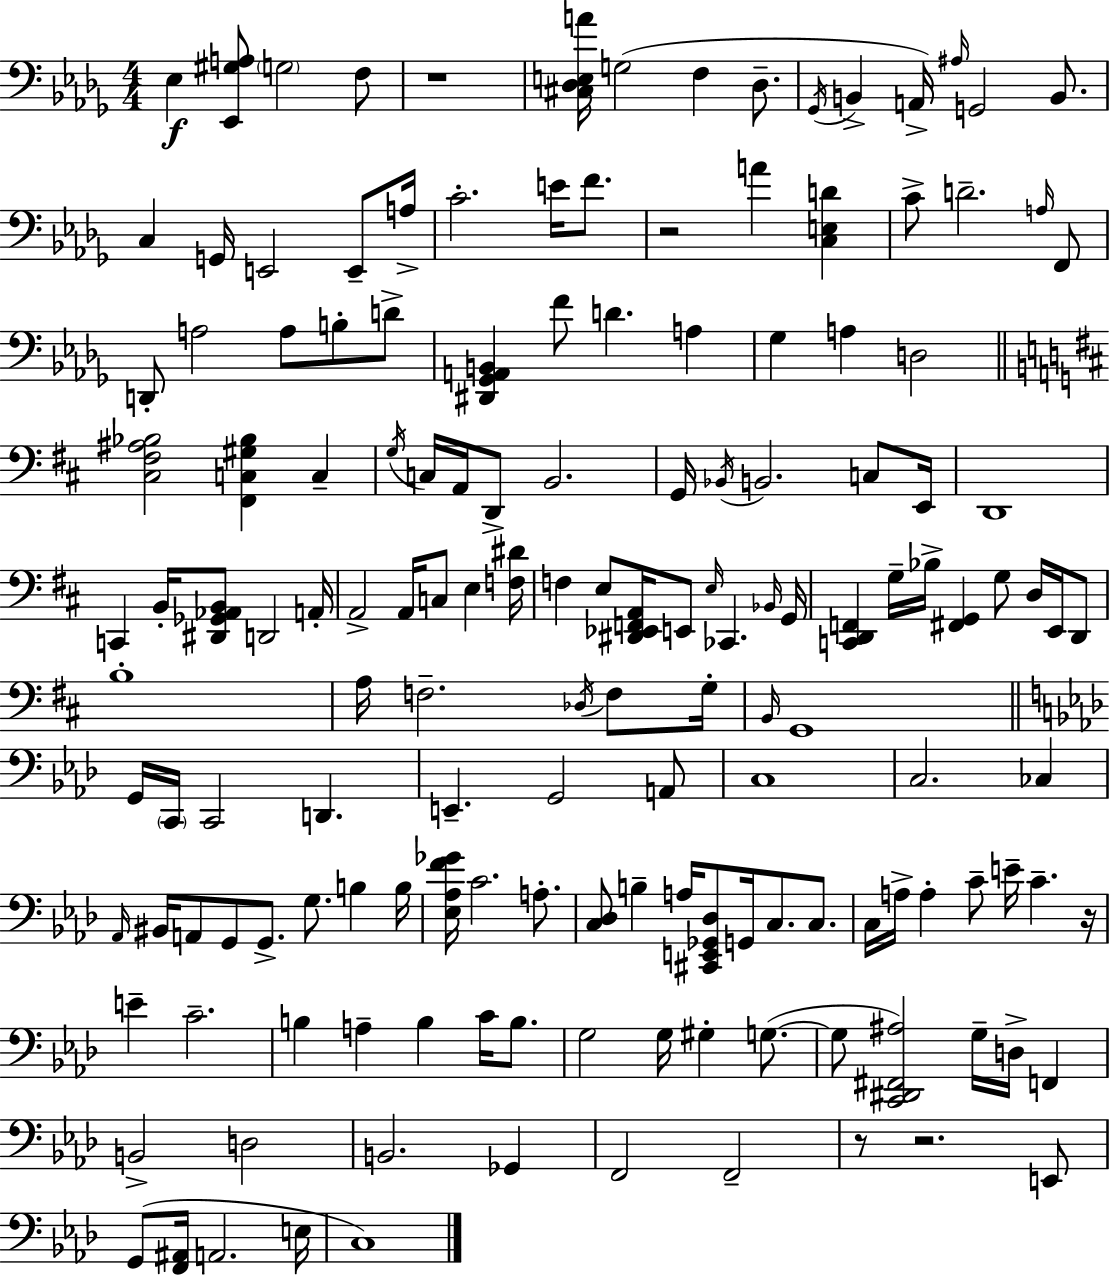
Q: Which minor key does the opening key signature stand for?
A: Bb minor